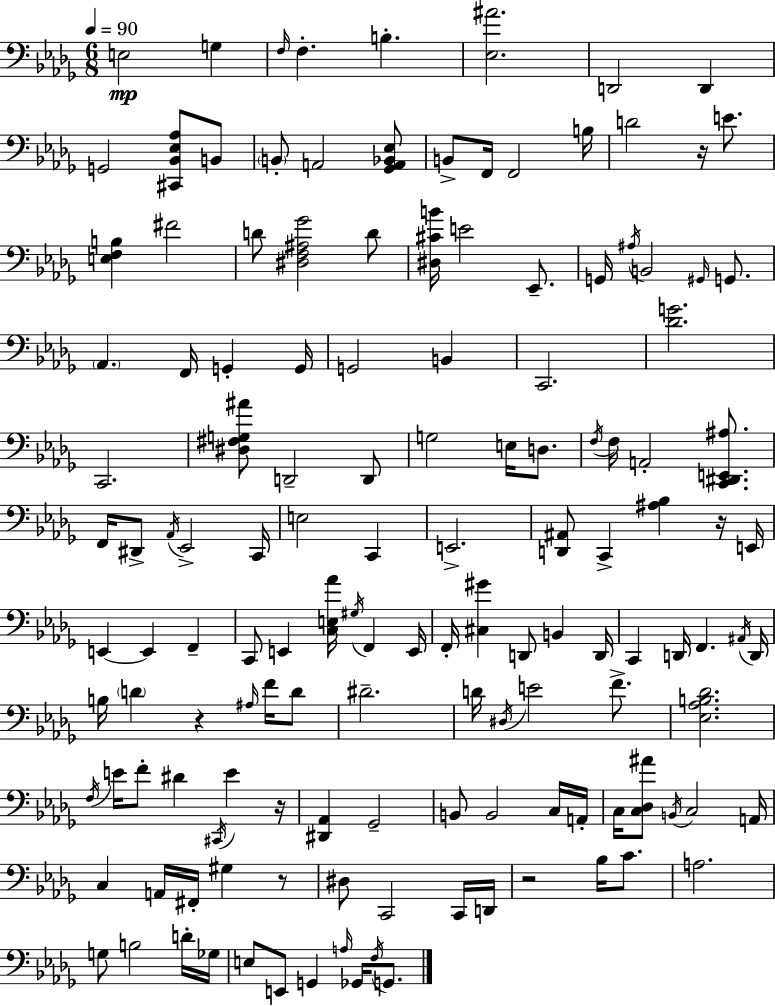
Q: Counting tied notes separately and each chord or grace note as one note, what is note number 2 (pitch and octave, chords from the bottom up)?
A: G3